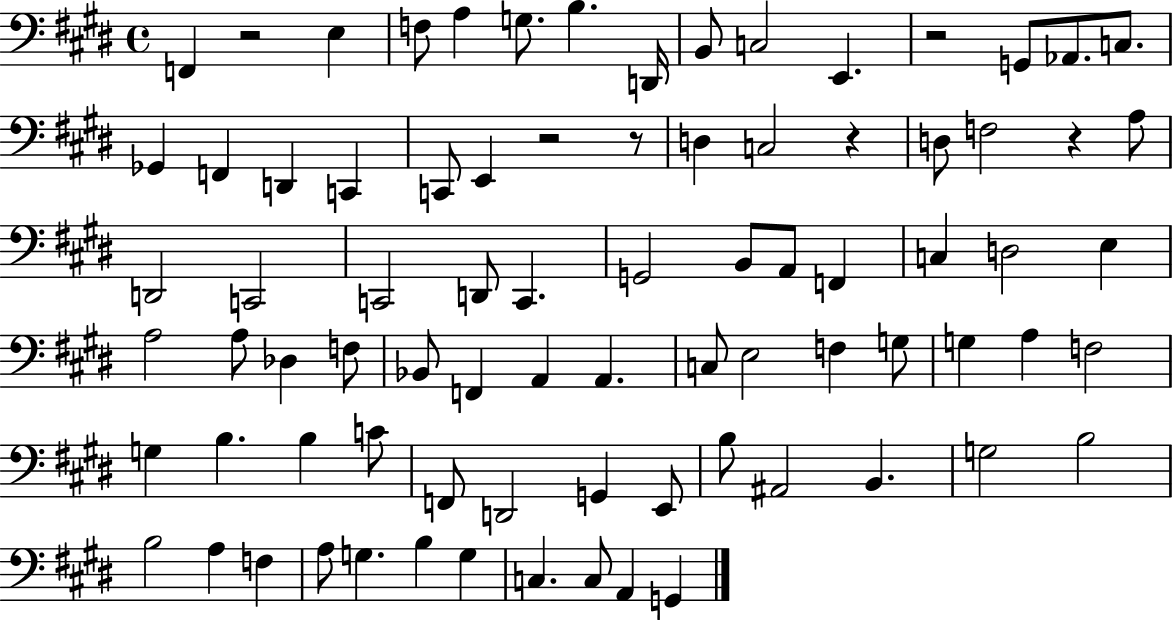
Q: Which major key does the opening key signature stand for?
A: E major